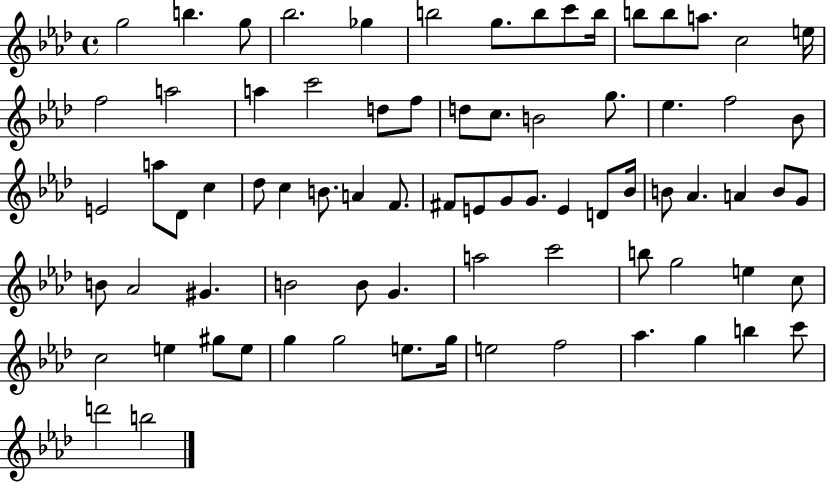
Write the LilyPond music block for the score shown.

{
  \clef treble
  \time 4/4
  \defaultTimeSignature
  \key aes \major
  g''2 b''4. g''8 | bes''2. ges''4 | b''2 g''8. b''8 c'''8 b''16 | b''8 b''8 a''8. c''2 e''16 | \break f''2 a''2 | a''4 c'''2 d''8 f''8 | d''8 c''8. b'2 g''8. | ees''4. f''2 bes'8 | \break e'2 a''8 des'8 c''4 | des''8 c''4 b'8. a'4 f'8. | fis'8 e'8 g'8 g'8. e'4 d'8 bes'16 | b'8 aes'4. a'4 b'8 g'8 | \break b'8 aes'2 gis'4. | b'2 b'8 g'4. | a''2 c'''2 | b''8 g''2 e''4 c''8 | \break c''2 e''4 gis''8 e''8 | g''4 g''2 e''8. g''16 | e''2 f''2 | aes''4. g''4 b''4 c'''8 | \break d'''2 b''2 | \bar "|."
}